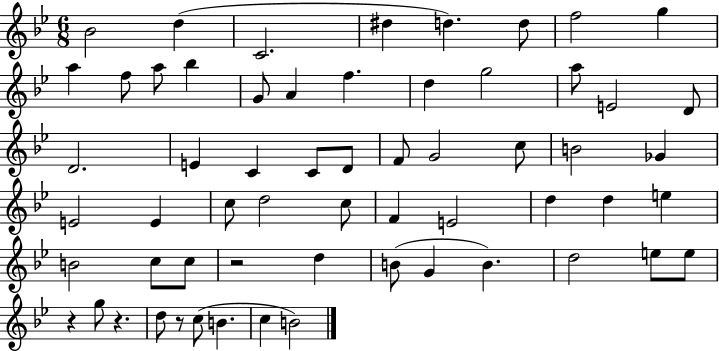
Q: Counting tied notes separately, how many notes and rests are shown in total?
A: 60